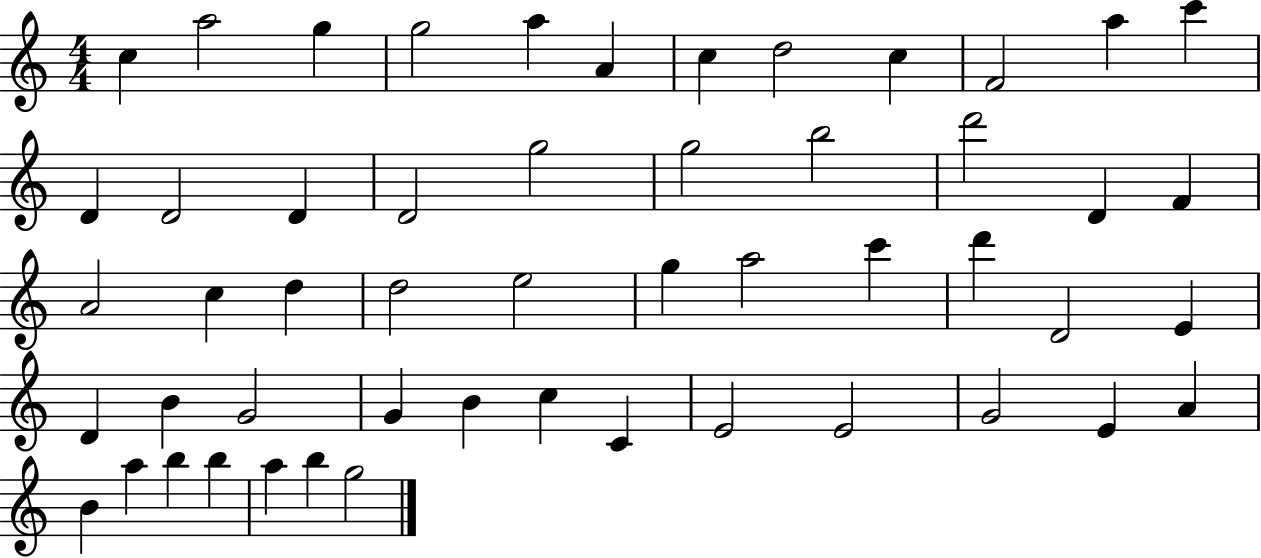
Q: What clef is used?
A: treble